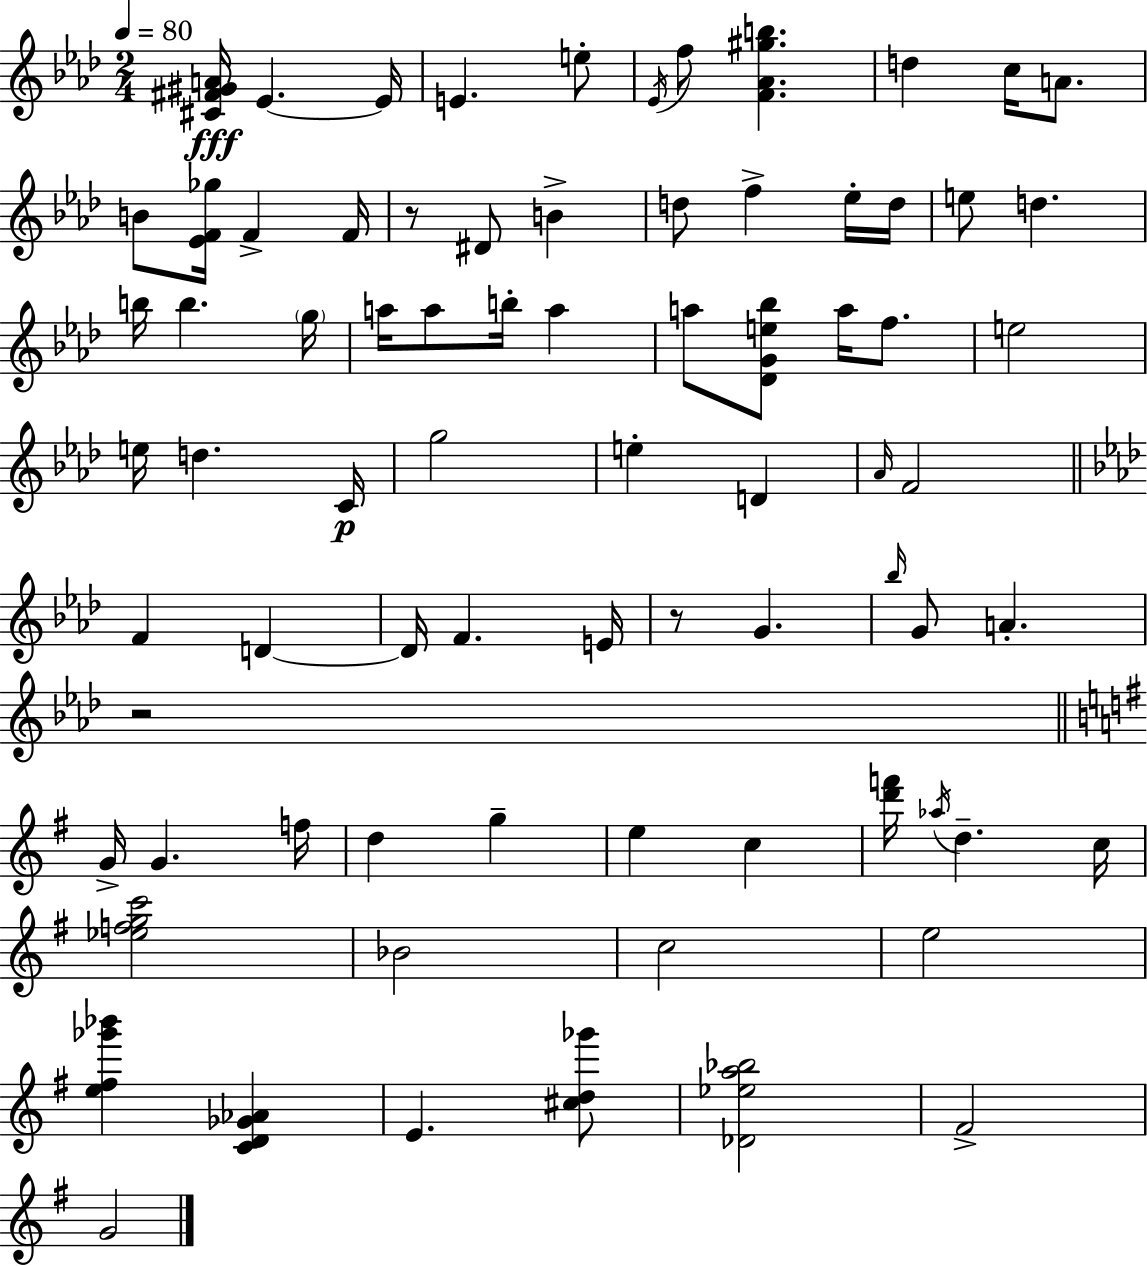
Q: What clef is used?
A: treble